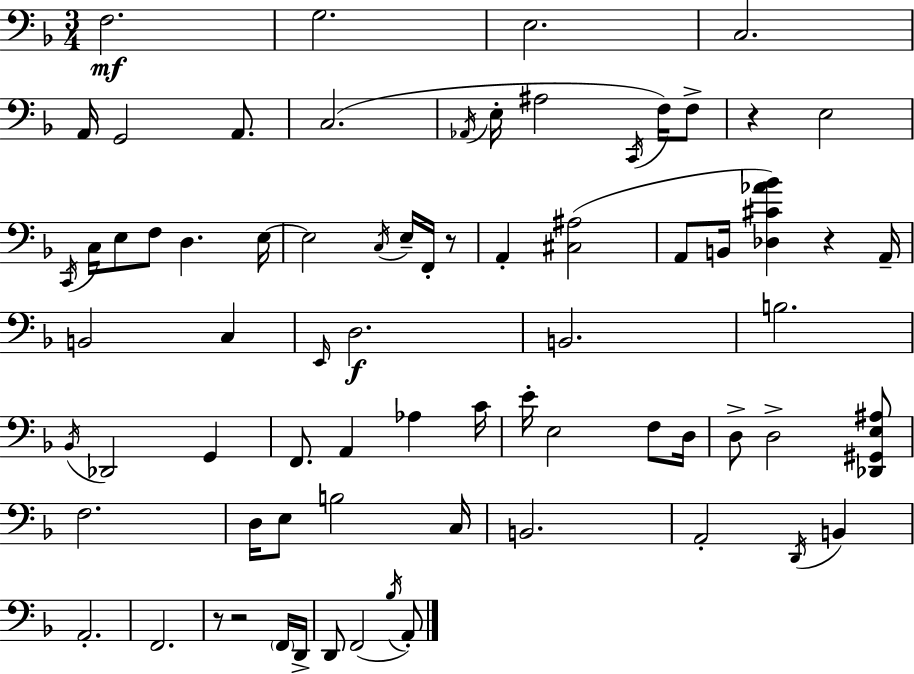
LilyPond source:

{
  \clef bass
  \numericTimeSignature
  \time 3/4
  \key f \major
  f2.\mf | g2. | e2. | c2. | \break a,16 g,2 a,8. | c2.( | \acciaccatura { aes,16 } e16-. ais2 \acciaccatura { c,16 }) f16 f8-> | r4 e2 | \break \acciaccatura { c,16 } c16 e8 f8 d4. e16~ | e2 \acciaccatura { c16 } e16-- f,16-. r8 | a,4-. <cis ais>2( | a,8 b,16 <des cis' aes' bes'>4) r4 a,16-- | \break b,2 c4 | \grace { e,16 }\f d2. | b,2. | b2. | \break \acciaccatura { bes,16 } des,2 g,4 | f,8. a,4 aes4 c'16 | e'16-. e2 f8 d16 | d8-> d2-> <des, gis, e ais>8 | \break f2. | d16 e8 b2 c16 | b,2. | a,2-. \acciaccatura { d,16 } b,4 | \break a,2.-. | f,2. | r8 r2 \parenthesize f,16 d,16-> | d,8 f,2( \acciaccatura { bes16 } a,8-.) | \break \bar "|."
}